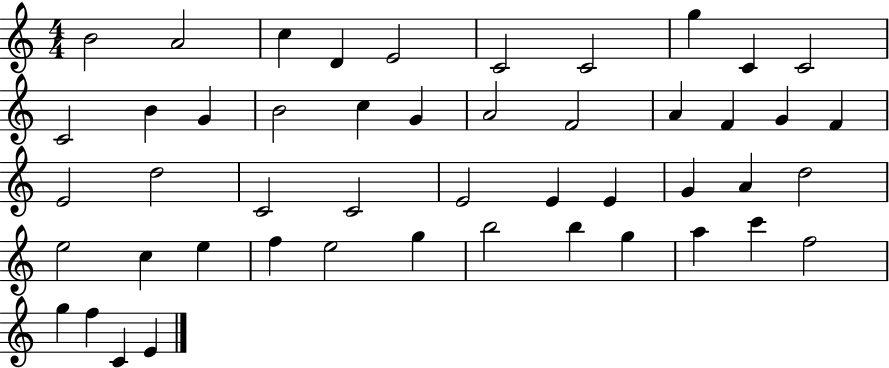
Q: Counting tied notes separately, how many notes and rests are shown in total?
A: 48